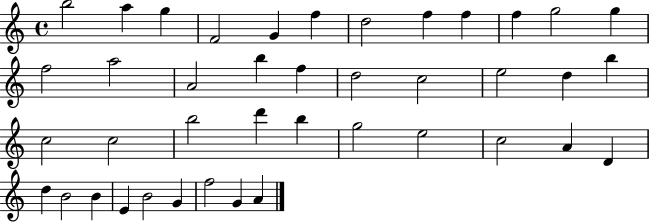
{
  \clef treble
  \time 4/4
  \defaultTimeSignature
  \key c \major
  b''2 a''4 g''4 | f'2 g'4 f''4 | d''2 f''4 f''4 | f''4 g''2 g''4 | \break f''2 a''2 | a'2 b''4 f''4 | d''2 c''2 | e''2 d''4 b''4 | \break c''2 c''2 | b''2 d'''4 b''4 | g''2 e''2 | c''2 a'4 d'4 | \break d''4 b'2 b'4 | e'4 b'2 g'4 | f''2 g'4 a'4 | \bar "|."
}